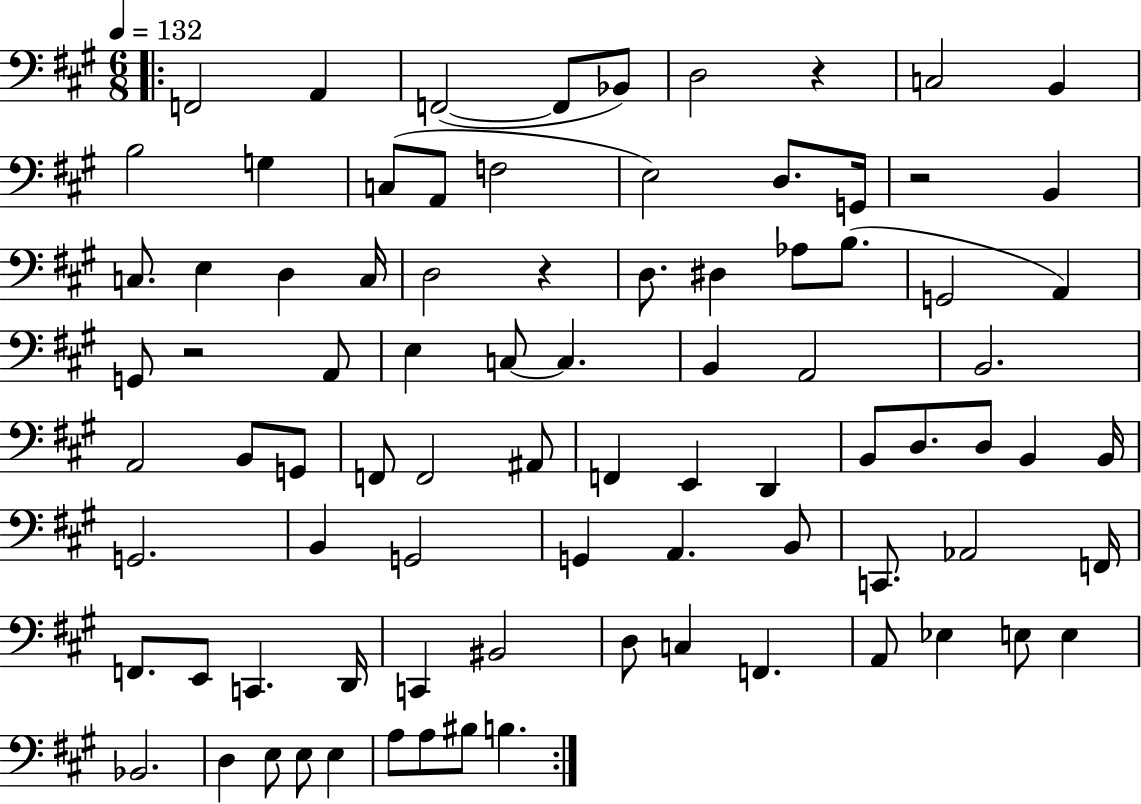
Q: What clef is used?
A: bass